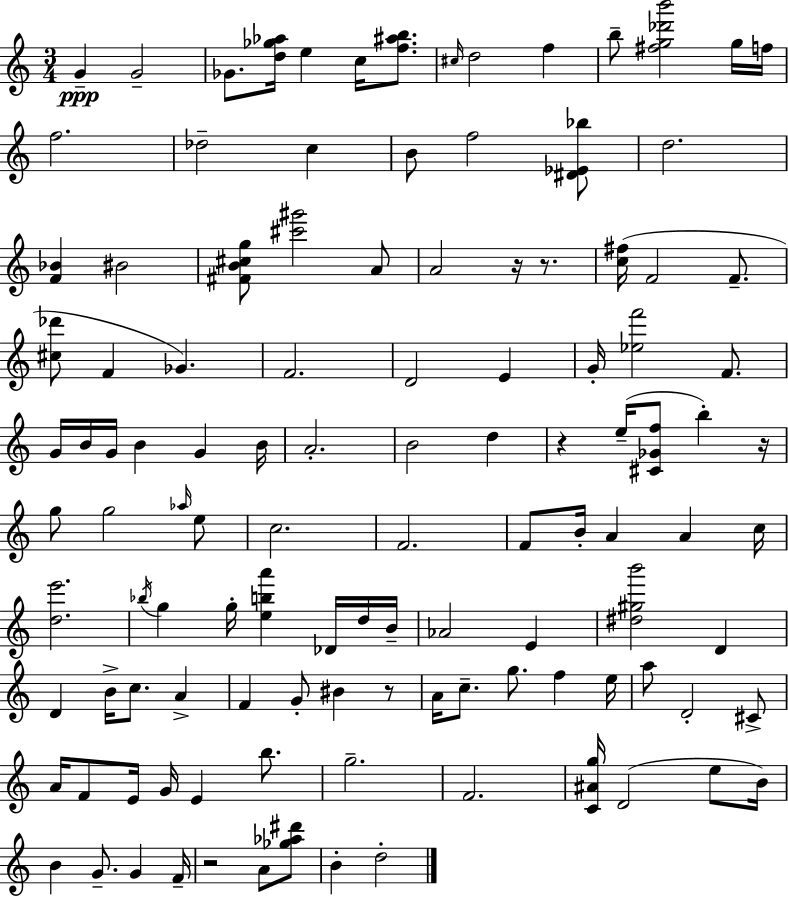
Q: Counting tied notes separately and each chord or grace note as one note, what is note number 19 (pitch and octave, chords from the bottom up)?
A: F5